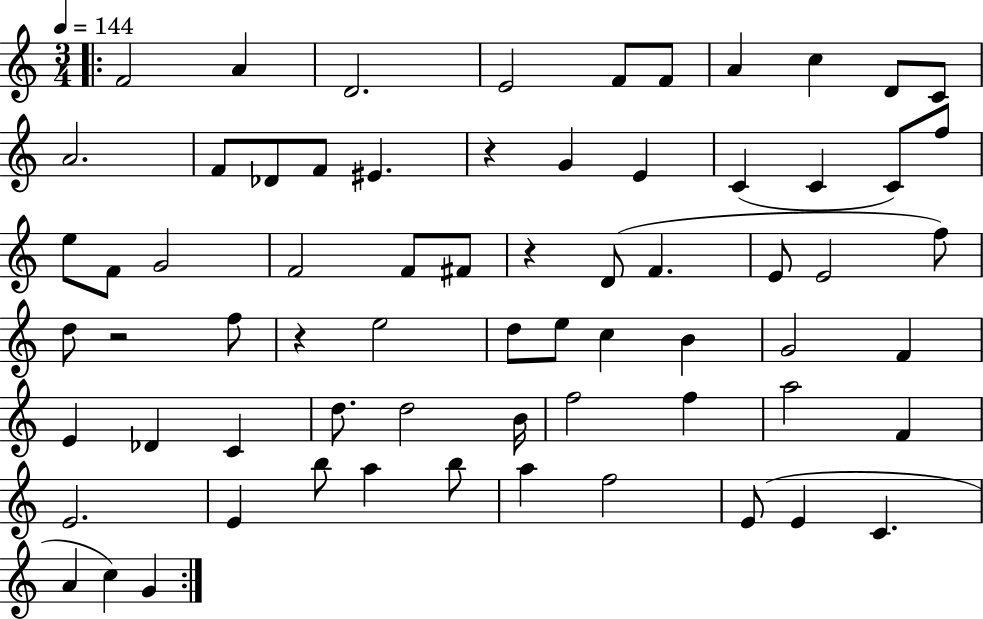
{
  \clef treble
  \numericTimeSignature
  \time 3/4
  \key c \major
  \tempo 4 = 144
  \repeat volta 2 { \bar ".|:" f'2 a'4 | d'2. | e'2 f'8 f'8 | a'4 c''4 d'8 c'8 | \break a'2. | f'8 des'8 f'8 eis'4. | r4 g'4 e'4 | c'4( c'4 c'8) f''8 | \break e''8 f'8 g'2 | f'2 f'8 fis'8 | r4 d'8( f'4. | e'8 e'2 f''8) | \break d''8 r2 f''8 | r4 e''2 | d''8 e''8 c''4 b'4 | g'2 f'4 | \break e'4 des'4 c'4 | d''8. d''2 b'16 | f''2 f''4 | a''2 f'4 | \break e'2. | e'4 b''8 a''4 b''8 | a''4 f''2 | e'8( e'4 c'4. | \break a'4 c''4) g'4 | }
}